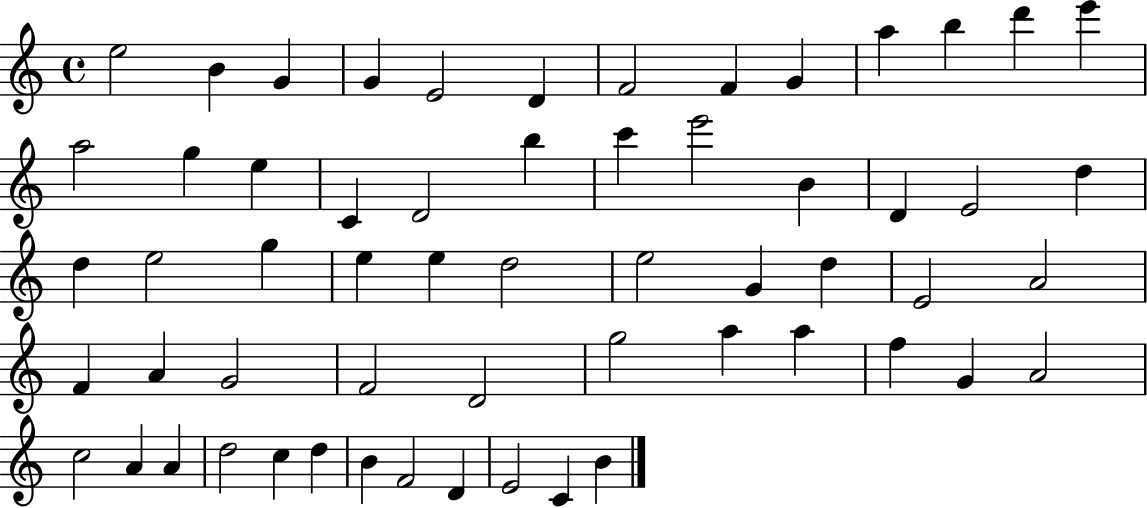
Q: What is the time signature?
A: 4/4